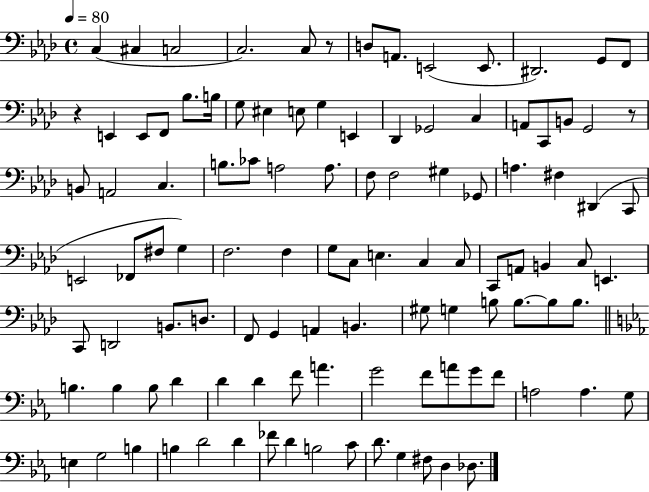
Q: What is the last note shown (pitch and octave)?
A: Db3